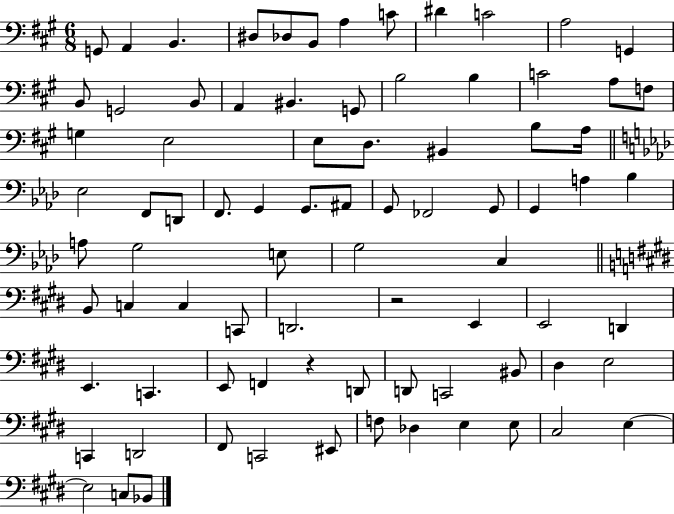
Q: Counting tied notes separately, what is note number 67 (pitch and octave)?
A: C2